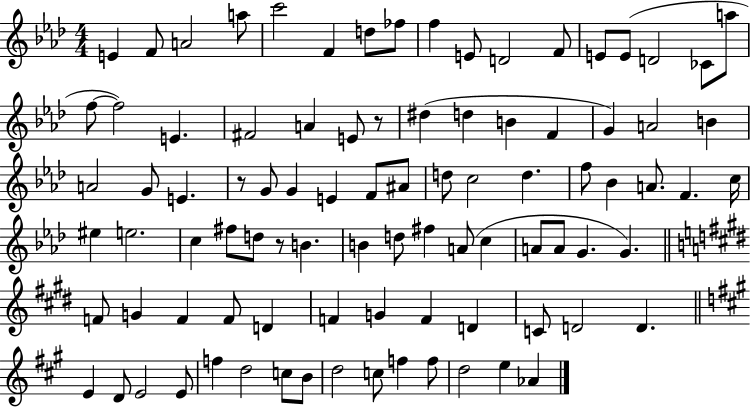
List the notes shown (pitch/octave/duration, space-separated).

E4/q F4/e A4/h A5/e C6/h F4/q D5/e Fb5/e F5/q E4/e D4/h F4/e E4/e E4/e D4/h Cb4/e A5/e F5/e F5/h E4/q. F#4/h A4/q E4/e R/e D#5/q D5/q B4/q F4/q G4/q A4/h B4/q A4/h G4/e E4/q. R/e G4/e G4/q E4/q F4/e A#4/e D5/e C5/h D5/q. F5/e Bb4/q A4/e. F4/q. C5/s E#5/q E5/h. C5/q F#5/e D5/e R/e B4/q. B4/q D5/e F#5/q A4/e C5/q A4/e A4/e G4/q. G4/q. F4/e G4/q F4/q F4/e D4/q F4/q G4/q F4/q D4/q C4/e D4/h D4/q. E4/q D4/e E4/h E4/e F5/q D5/h C5/e B4/e D5/h C5/e F5/q F5/e D5/h E5/q Ab4/q